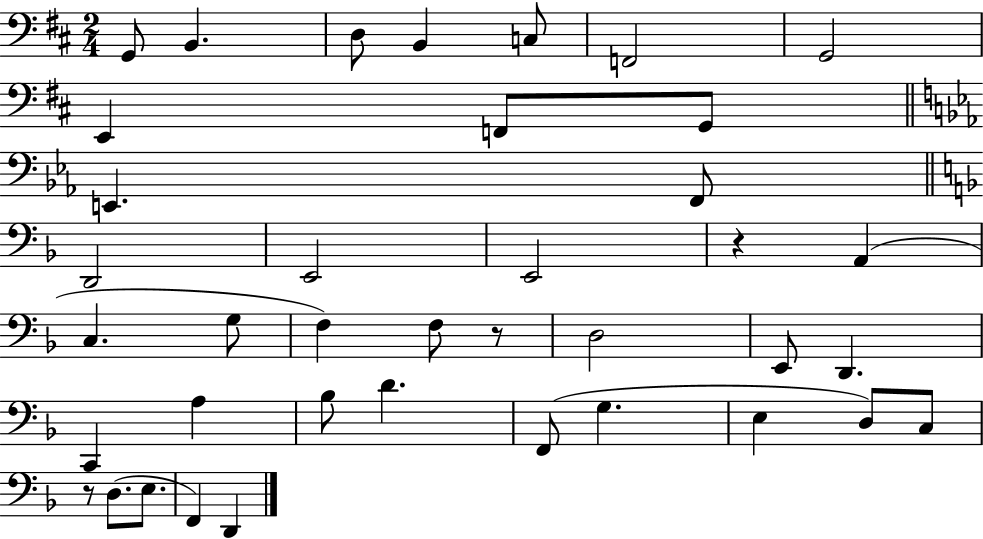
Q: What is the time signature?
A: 2/4